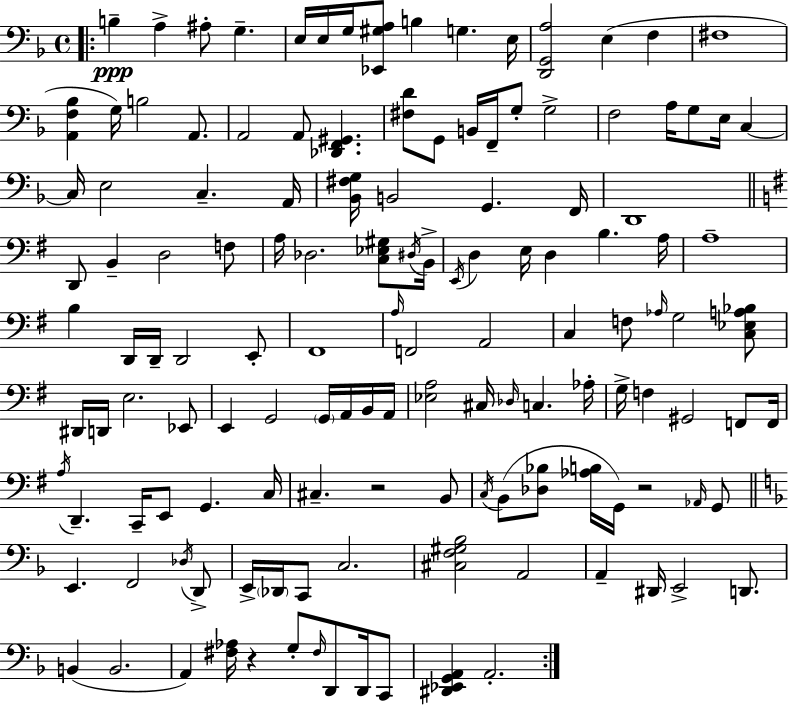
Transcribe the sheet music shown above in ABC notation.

X:1
T:
M:C
L:1/8
K:Dm clef=bass
|: !ppp!!tenuto!=B,2 !accent!A,2 .^A, !tenuto!G,3 | E,/2 E,/2 G,/2 [_E,,^G,A,] =B,2 =G,3 =E,/2 | [D,,G,,A,]4 (E,2 F,2 | ^F,8 |
[A,,F,B,]2 G,/2) =B,4 A,,3/2 | A,,4 A,, [_D,,F,,^G,,]3 | [^F,D] G,, =B,,/2 !tenuto!=F,,/2 .G, !accent!G,4 | F,4 A,/2 G, E,/2 C,2- |
C,/2 E,4 !tenuto!C,3 A,,/2 | [B,,^F,G,]/2 =B,,4 G,,3 =F,,/2 | D,,8 ||
K:G clef=bass
D,, !tenuto!B,,2 D,4 =F, | A,/2 _D,6 [C,_E,^G,] {/^D,/2} !accent!B,,/2 | {/E,,/2} D,2 E,/2 D,2 B,3 A,/2 | !tenuto!A,8 |
B,2 D,,/2 !tenuto!D,,/2 D,,4 .E,, | F,,8 | {A,/2} =F,,4 A,,4 | C,2 =F, {_A,/2} G,4 [C,_E,=A,_B,] |
^D,,/2 =D,,/2 E,6 _E,, | E,,2 G,,4 G,,/2 A,,/2 B,,/2 A,,/2 | [_E,A,]4 ^C,/2 {_D,/2} =C,3 ._A,/2 | !accent!G,/2 =F,2 ^G,,4 =F,, =F,,/2 |
{/A,/2} !tenuto!D,,3 !tenuto!C,,/2 E,, G,,3 C,/2 | !tenuto!^C,3 z4 B,, | {/C,/2} (B,, [_D,_B,] [_A,=B,]/2 G,,/2) z4 {_A,,/2} G,, ||
K:Dm clef=bass
E,,3 F,,4 {/_D,/2} !accent!=D,, | !accent!E,,/2 _D,,/2 C,, C,6 | [^C,F,^G,B,]4 A,,4 | !tenuto!A,,2 ^D,,/2 !accent!E,,4 =D,,3/2 |
(=B,,2 =B,,6 | A,,2) [^F,_A,]/2 z2 .G, {^F,/2} D,, D,,/2 C,, | [^D,,_E,,G,,A,,]2 .A,,6 :|